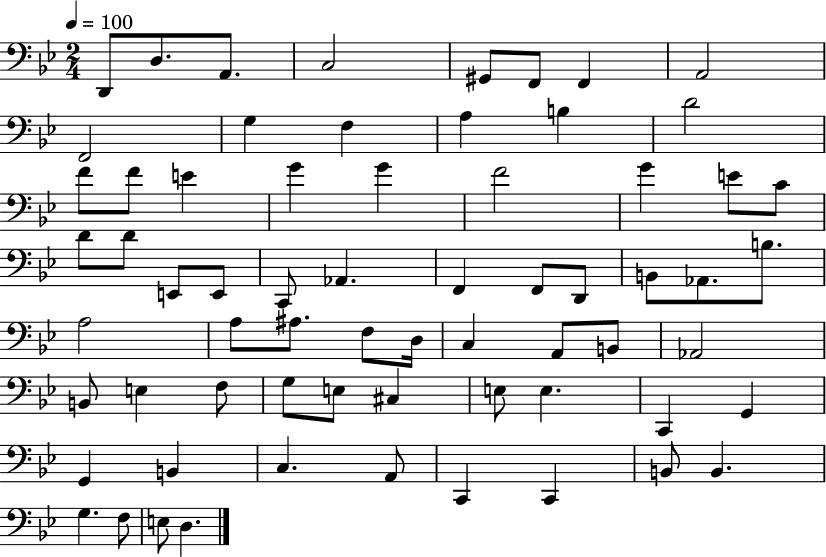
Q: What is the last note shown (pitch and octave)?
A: D3